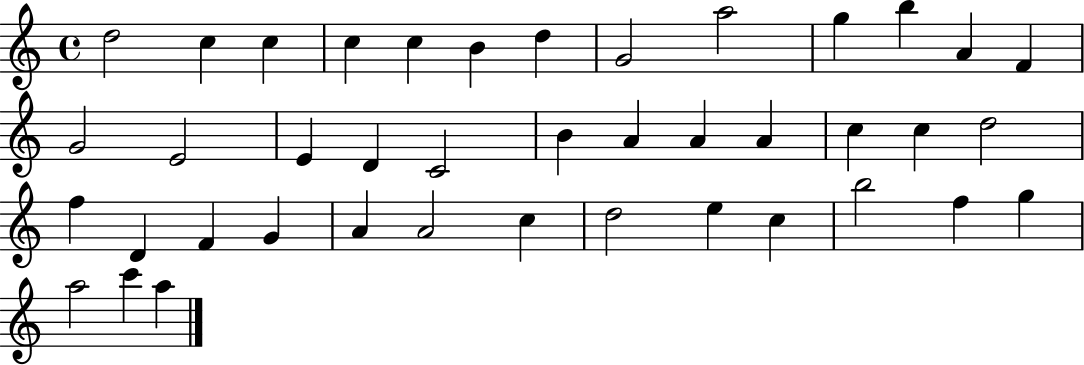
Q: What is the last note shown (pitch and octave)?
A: A5